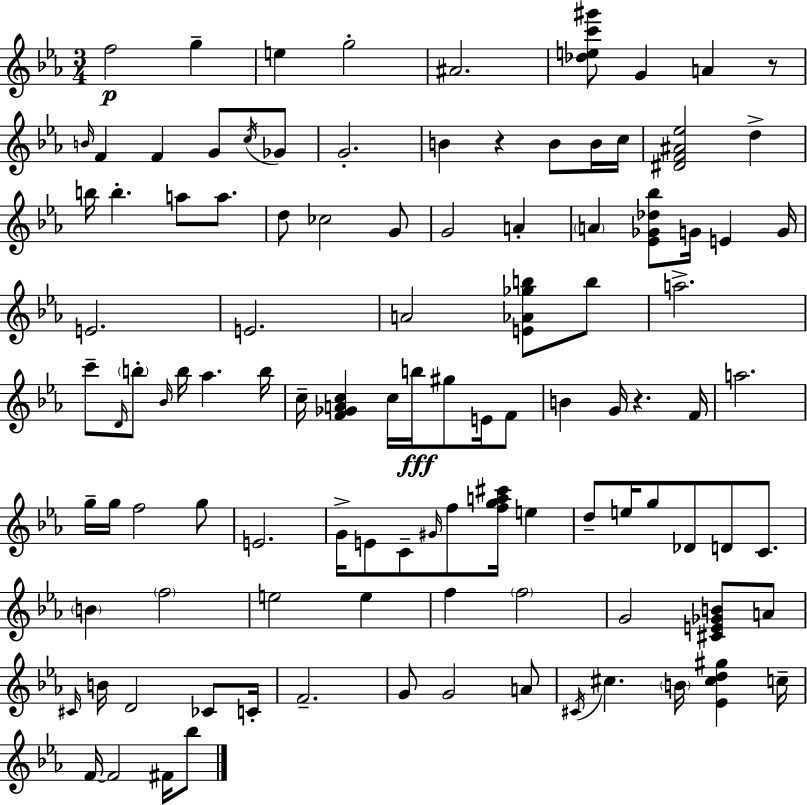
F5/h G5/q E5/q G5/h A#4/h. [Db5,E5,C6,G#6]/e G4/q A4/q R/e {B4/s} F4/q F4/q G4/e {C5/s} Gb4/e G4/h. B4/q R/q B4/e B4/s C5/s [D#4,F4,A#4,Eb5]/h D5/q B5/s B5/q. A5/e A5/e. D5/e Cb5/h G4/e G4/h A4/q A4/q [Eb4,Gb4,Db5,Bb5]/e G4/s E4/q G4/s E4/h. E4/h. A4/h [E4,Ab4,Gb5,B5]/e B5/e A5/h. C6/e {D4/s} B5/e {Bb4/s} B5/s Ab5/q. B5/s C5/s [F4,Gb4,A4,C5]/q C5/s B5/s G#5/e E4/s F4/e B4/q G4/s R/q. F4/s A5/h. G5/s G5/s F5/h G5/e E4/h. G4/s E4/e C4/e {G#4/s} F5/e [F5,G5,A5,C#6]/s E5/q D5/e E5/s G5/e Db4/e D4/e C4/e. B4/q F5/h E5/h E5/q F5/q F5/h G4/h [C#4,E4,Gb4,B4]/e A4/e {C#4/s} B4/s D4/h Cb4/e C4/s F4/h. G4/e G4/h A4/e {C#4/s} C#5/q. B4/s [Eb4,C#5,D5,G#5]/q C5/s F4/s F4/h F#4/s Bb5/e